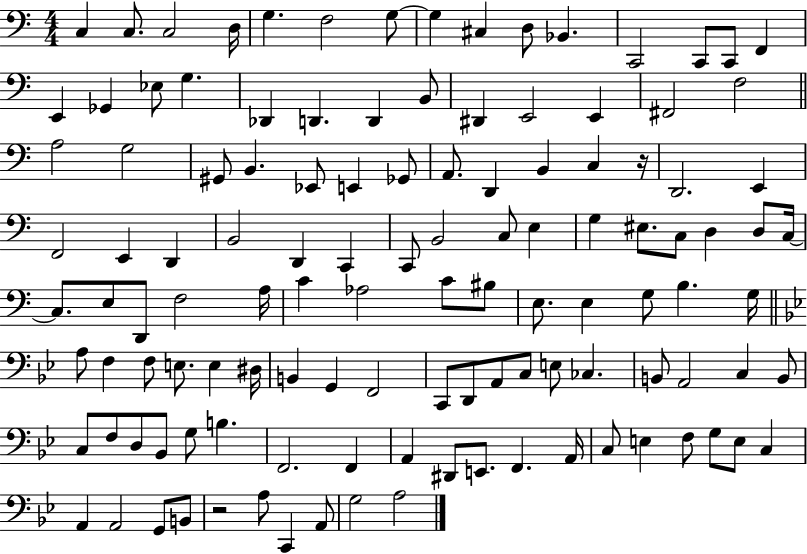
X:1
T:
M:4/4
L:1/8
K:C clef=bass
C,2 C,3/2 C,4 D,/2 | G,3 F,4 G,- | G,2 ^C,2 D, _B,,3 | C,,4 C,, C,, F,,2 |
E,,2 _G,,2 _E, =G,3 | _D,,2 =D,,3 =D,,2 B,, | ^D,,2 E,,4 E,,2 | ^F,,4 =F,4 ||
K:C clef=bass
A,4 G,4 | ^G,, B,,3 _E,, =E,,2 _G,, | A,,3/2 D,,2 B,,2 C,2 z/2 | D,,6 E,,2 |
F,,4 E,,2 D,,2 | B,,4 D,,2 C,,2 | C,, B,,4 C, E,2 | G,2 ^E,3/2 C, D,2 D, C,/2- |
C,3/2 E, D,, F,4 A,/2 | C2 _A,4 C ^B, | E,3/2 E,2 G, B,3 G,/2 ||
K:Bb clef=bass
A, F,2 F, =E,3/2 =E,2 ^D,/2 | =B,,2 G,,2 F,,4 | C,, D,, A,, C, =E, _C,3 | =B,, A,,4 C,2 =B,, |
C, F, D, B,, G, =B,3 | F,,6 F,,2 | A,,2 ^D,, =E,,3/2 F,,3 A,,/2 | C, =E,2 F, G, =E, C,2 |
A,,2 A,,4 G,, =B,, | z4 A, C,,2 A,, | G,4 A,4 |]